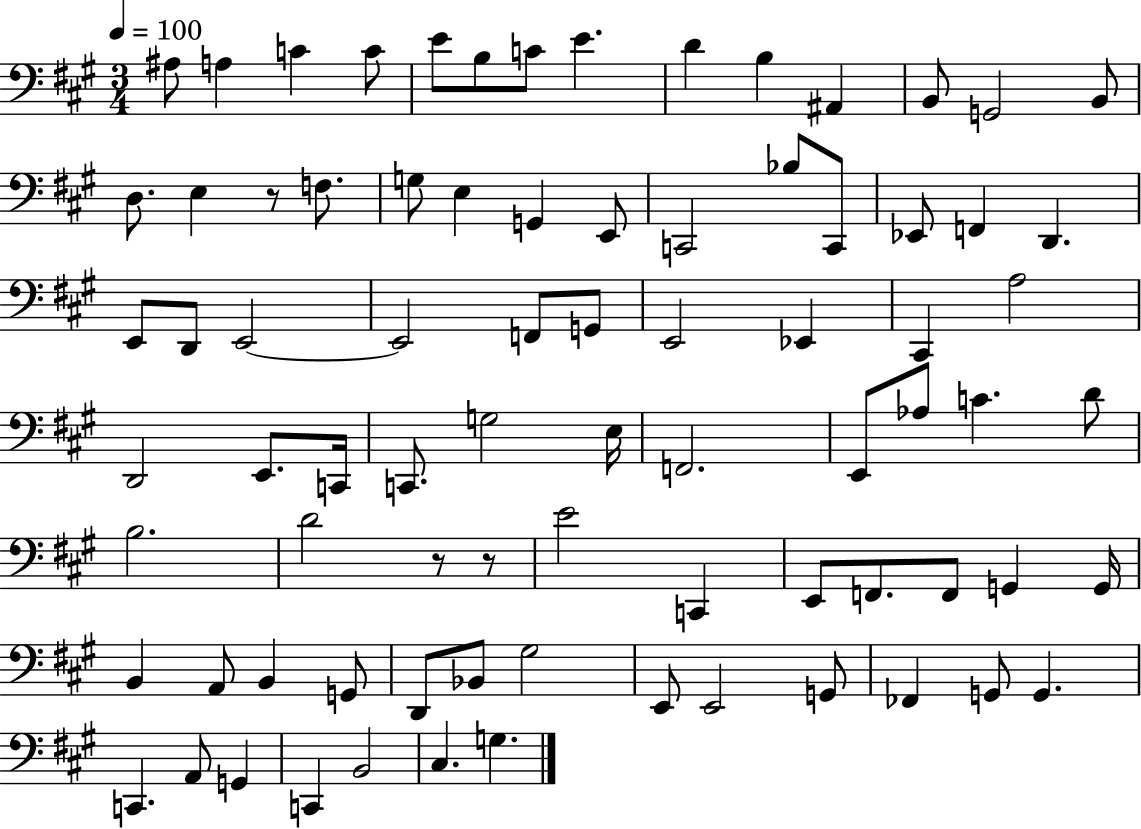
{
  \clef bass
  \numericTimeSignature
  \time 3/4
  \key a \major
  \tempo 4 = 100
  ais8 a4 c'4 c'8 | e'8 b8 c'8 e'4. | d'4 b4 ais,4 | b,8 g,2 b,8 | \break d8. e4 r8 f8. | g8 e4 g,4 e,8 | c,2 bes8 c,8 | ees,8 f,4 d,4. | \break e,8 d,8 e,2~ | e,2 f,8 g,8 | e,2 ees,4 | cis,4 a2 | \break d,2 e,8. c,16 | c,8. g2 e16 | f,2. | e,8 aes8 c'4. d'8 | \break b2. | d'2 r8 r8 | e'2 c,4 | e,8 f,8. f,8 g,4 g,16 | \break b,4 a,8 b,4 g,8 | d,8 bes,8 gis2 | e,8 e,2 g,8 | fes,4 g,8 g,4. | \break c,4. a,8 g,4 | c,4 b,2 | cis4. g4. | \bar "|."
}